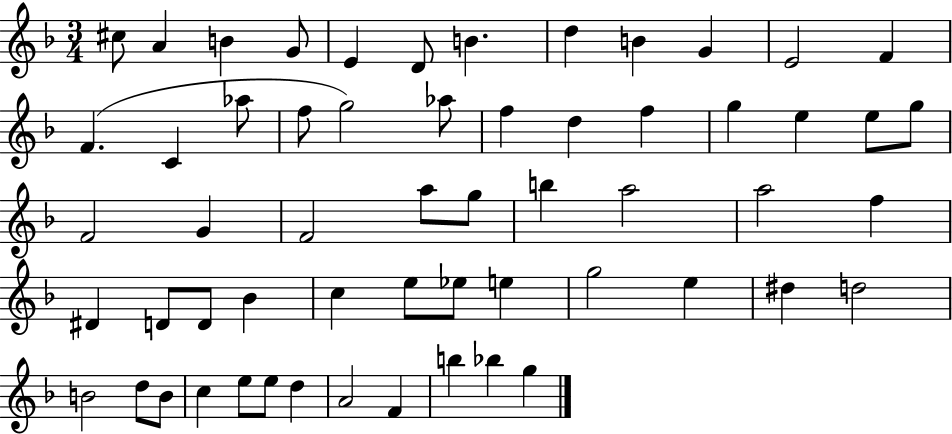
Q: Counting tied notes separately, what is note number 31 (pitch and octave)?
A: B5